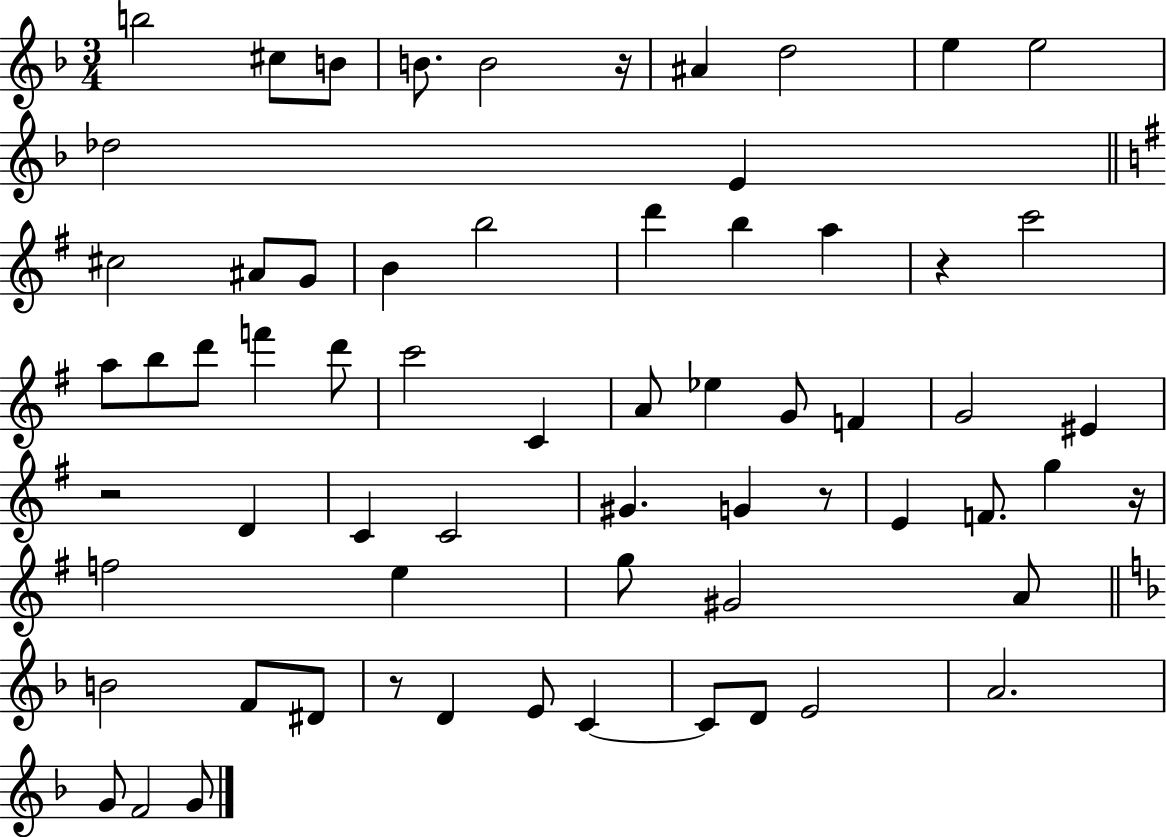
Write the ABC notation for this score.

X:1
T:
M:3/4
L:1/8
K:F
=b4 ^c =B | =B3/2 =B4 z/2 | ^A2 d4 | e2 e4 |
_d4 E2 ||
K:G
^c4 ^A G | B2 b4 | d'2 b2 a2 | z2 c'4 |
a b d' =f'2 d' | c'4 C2 | A _e2 G =F2 | G4 ^E2 |
z4 D2 | C2 C4 | ^G3 =G2 z | E2 =F3/2 g2 z/2 |
=f4 e2 | g ^G4 A ||
K:Dm
=B4 F ^D | z D2 E C2- | C D E4 | A6 |
G F4 G |]